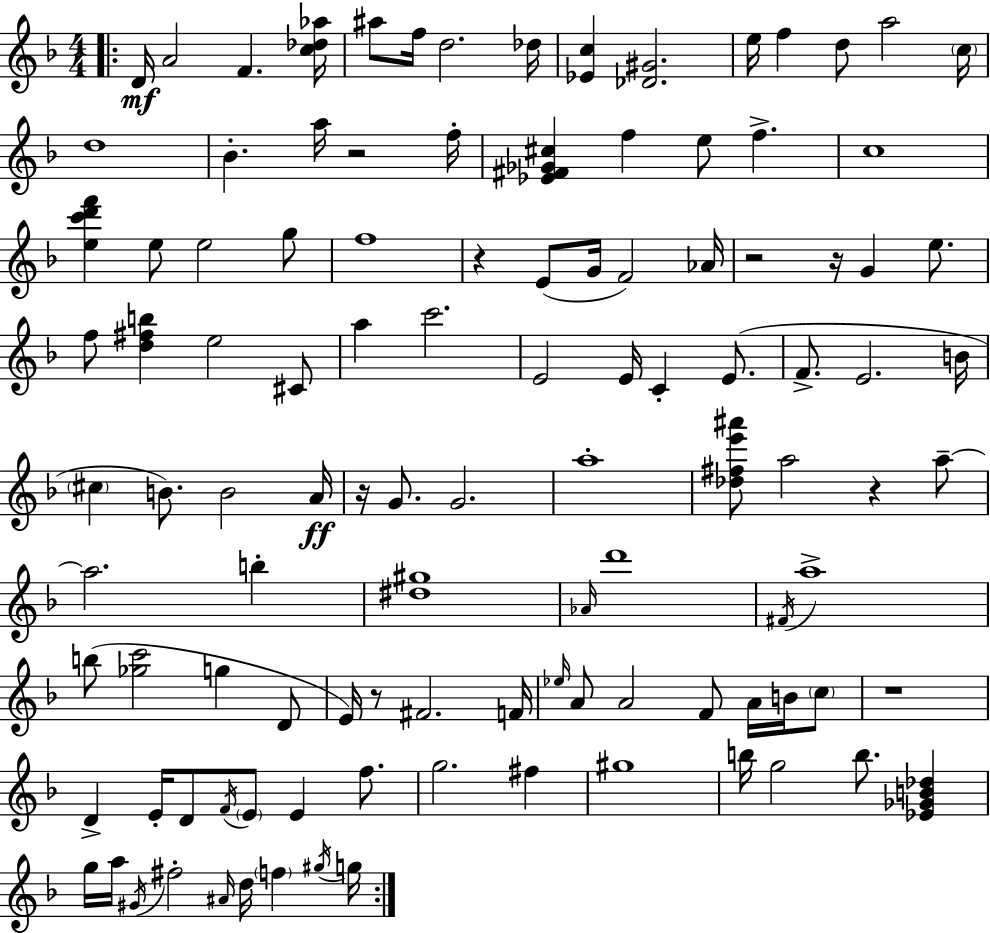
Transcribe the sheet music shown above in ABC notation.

X:1
T:
M:4/4
L:1/8
K:F
|: !mf!D/2 A4 F3 [c_d_a]/2 | ^a f/2 d6 _d/2 | [_Ec]2 [_D^G]6 | e/2 f2 d a4 c/2 |
d8 | .B3 a/2 z4 .f/2 | [_E^F_G^c]2 =f2 =e !accent!=f3 | c8 |
[ec'd'f']2 e e4 g | f8 | z2 (E G/2 F4) _A/2 | z4 z/2 G2 e3/2 |
f [d^f=b]2 e4 ^C | a2 c'6 | E4 E/2 .C2 (E3/2 | !accent!F3/2 E6 =B/2 |
^c2 =B3/2) =B4 !ff!A/2 | z/2 G3/2 G6 | .a8 | [_d^fe'^a'] =a4 z2 !tenuto!=a- |
a6 .=b2 | [^d^g]8 | {_A/2} d'8 | {/^F/2} !accent!a8 |
(=b [_gc']4 =g2 D | E/2) z ^F6 =F/2 | {_e/2} A A4 F A/2 =B/2 c | z8 |
!accent!D2 .E/2 D {/F/2} E E2 f3/2 | g6 ^f2 | ^g8 | =b/2 g4 =b3/2 [_E_G=B_d]2 |
g/2 a/2 {/^G/2} .^f4 {^A/2} d/2 =f2 {/^g/2} =g/2 :|